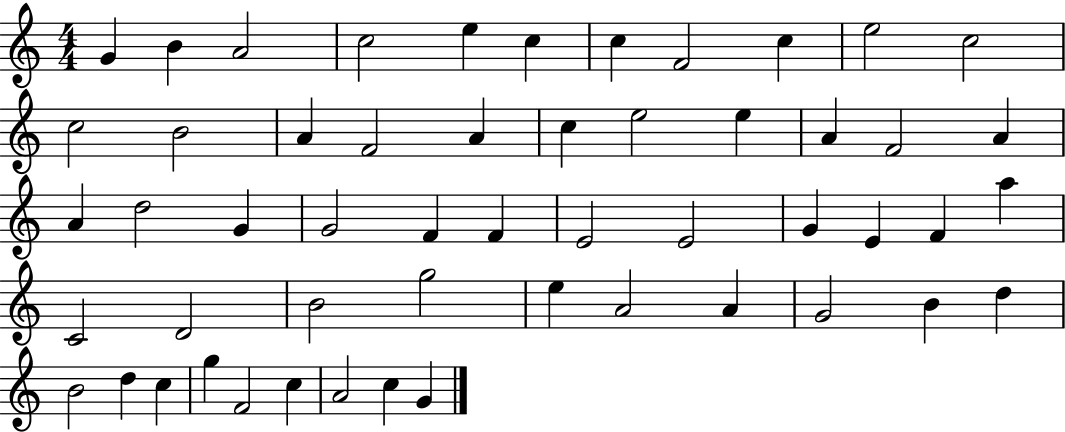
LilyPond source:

{
  \clef treble
  \numericTimeSignature
  \time 4/4
  \key c \major
  g'4 b'4 a'2 | c''2 e''4 c''4 | c''4 f'2 c''4 | e''2 c''2 | \break c''2 b'2 | a'4 f'2 a'4 | c''4 e''2 e''4 | a'4 f'2 a'4 | \break a'4 d''2 g'4 | g'2 f'4 f'4 | e'2 e'2 | g'4 e'4 f'4 a''4 | \break c'2 d'2 | b'2 g''2 | e''4 a'2 a'4 | g'2 b'4 d''4 | \break b'2 d''4 c''4 | g''4 f'2 c''4 | a'2 c''4 g'4 | \bar "|."
}